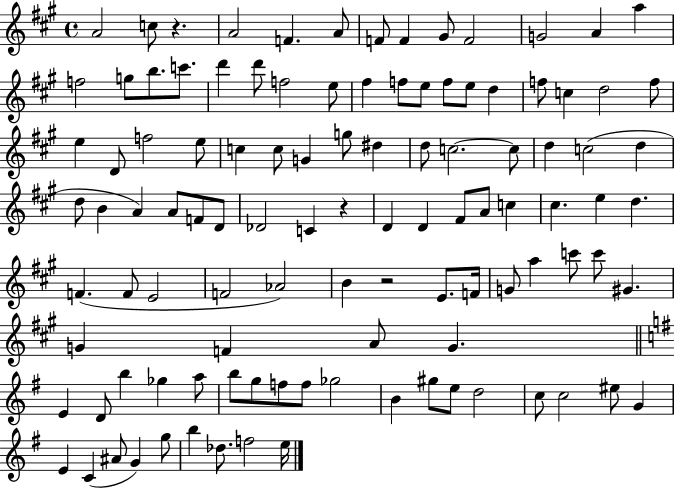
{
  \clef treble
  \time 4/4
  \defaultTimeSignature
  \key a \major
  a'2 c''8 r4. | a'2 f'4. a'8 | f'8 f'4 gis'8 f'2 | g'2 a'4 a''4 | \break f''2 g''8 b''8. c'''8. | d'''4 d'''8 f''2 e''8 | fis''4 f''8 e''8 f''8 e''8 d''4 | f''8 c''4 d''2 f''8 | \break e''4 d'8 f''2 e''8 | c''4 c''8 g'4 g''8 dis''4 | d''8 c''2.~ c''8 | d''4 c''2( d''4 | \break d''8 b'4 a'4) a'8 f'8 d'8 | des'2 c'4 r4 | d'4 d'4 fis'8 a'8 c''4 | cis''4. e''4 d''4. | \break f'4.( f'8 e'2 | f'2 aes'2) | b'4 r2 e'8. f'16 | g'8 a''4 c'''8 c'''8 gis'4. | \break g'4 f'4 a'8 g'4. | \bar "||" \break \key e \minor e'4 d'8 b''4 ges''4 a''8 | b''8 g''8 f''8 f''8 ges''2 | b'4 gis''8 e''8 d''2 | c''8 c''2 eis''8 g'4 | \break e'4 c'4( ais'8 g'4) g''8 | b''4 des''8. f''2 e''16 | \bar "|."
}